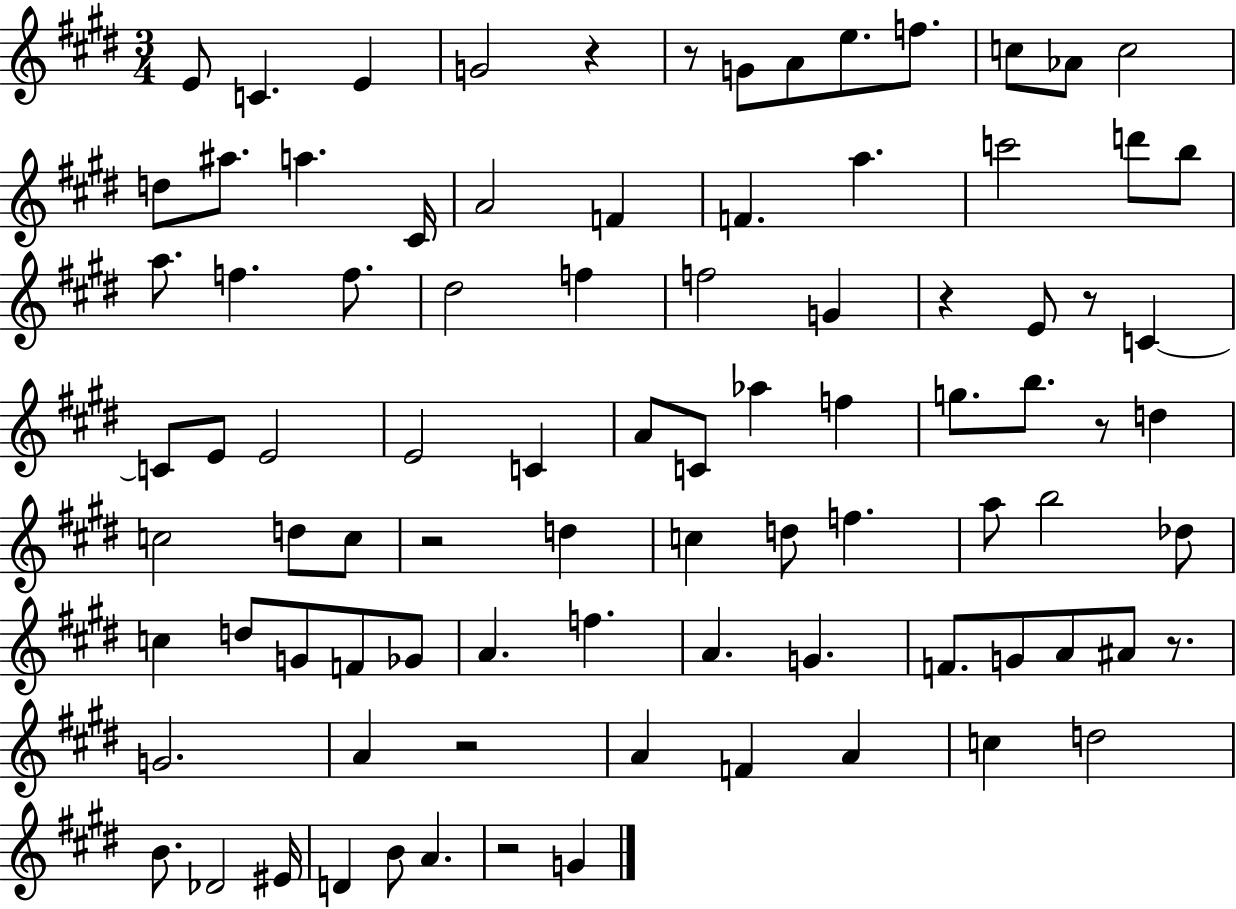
E4/e C4/q. E4/q G4/h R/q R/e G4/e A4/e E5/e. F5/e. C5/e Ab4/e C5/h D5/e A#5/e. A5/q. C#4/s A4/h F4/q F4/q. A5/q. C6/h D6/e B5/e A5/e. F5/q. F5/e. D#5/h F5/q F5/h G4/q R/q E4/e R/e C4/q C4/e E4/e E4/h E4/h C4/q A4/e C4/e Ab5/q F5/q G5/e. B5/e. R/e D5/q C5/h D5/e C5/e R/h D5/q C5/q D5/e F5/q. A5/e B5/h Db5/e C5/q D5/e G4/e F4/e Gb4/e A4/q. F5/q. A4/q. G4/q. F4/e. G4/e A4/e A#4/e R/e. G4/h. A4/q R/h A4/q F4/q A4/q C5/q D5/h B4/e. Db4/h E#4/s D4/q B4/e A4/q. R/h G4/q